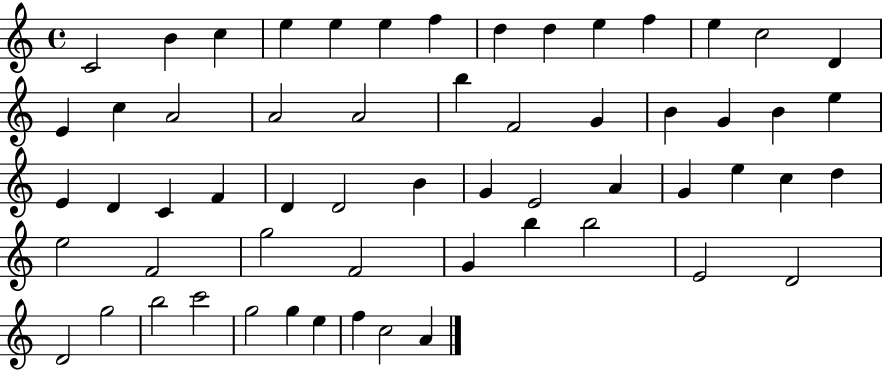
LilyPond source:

{
  \clef treble
  \time 4/4
  \defaultTimeSignature
  \key c \major
  c'2 b'4 c''4 | e''4 e''4 e''4 f''4 | d''4 d''4 e''4 f''4 | e''4 c''2 d'4 | \break e'4 c''4 a'2 | a'2 a'2 | b''4 f'2 g'4 | b'4 g'4 b'4 e''4 | \break e'4 d'4 c'4 f'4 | d'4 d'2 b'4 | g'4 e'2 a'4 | g'4 e''4 c''4 d''4 | \break e''2 f'2 | g''2 f'2 | g'4 b''4 b''2 | e'2 d'2 | \break d'2 g''2 | b''2 c'''2 | g''2 g''4 e''4 | f''4 c''2 a'4 | \break \bar "|."
}